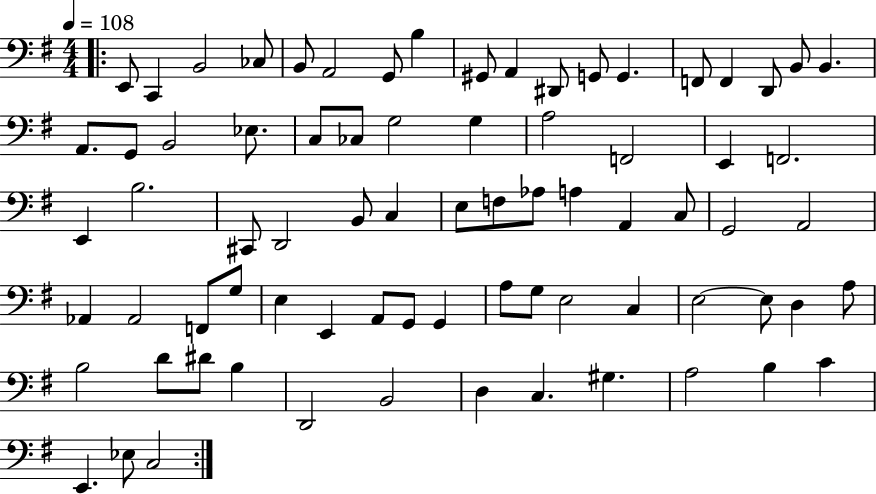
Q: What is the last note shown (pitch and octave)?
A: C3